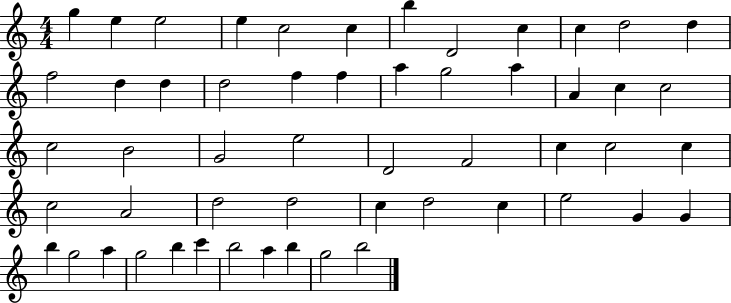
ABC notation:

X:1
T:
M:4/4
L:1/8
K:C
g2 e2 e4 | e2 c4 c2 | b2 D4 c2 | c2 d4 d2 |
f4 d2 d2 | d4 f2 f2 | a2 g4 a2 | A2 c2 c4 |
c4 B4 | G4 e4 | D4 F4 | c2 c4 c2 |
c4 A4 | d4 d4 | c2 d4 c2 | e4 G2 G2 |
b2 g4 a2 | g4 b2 c'2 | b4 a2 b2 | g4 b4 |]